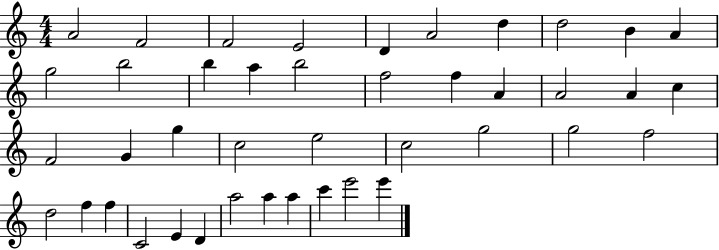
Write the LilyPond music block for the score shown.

{
  \clef treble
  \numericTimeSignature
  \time 4/4
  \key c \major
  a'2 f'2 | f'2 e'2 | d'4 a'2 d''4 | d''2 b'4 a'4 | \break g''2 b''2 | b''4 a''4 b''2 | f''2 f''4 a'4 | a'2 a'4 c''4 | \break f'2 g'4 g''4 | c''2 e''2 | c''2 g''2 | g''2 f''2 | \break d''2 f''4 f''4 | c'2 e'4 d'4 | a''2 a''4 a''4 | c'''4 e'''2 e'''4 | \break \bar "|."
}